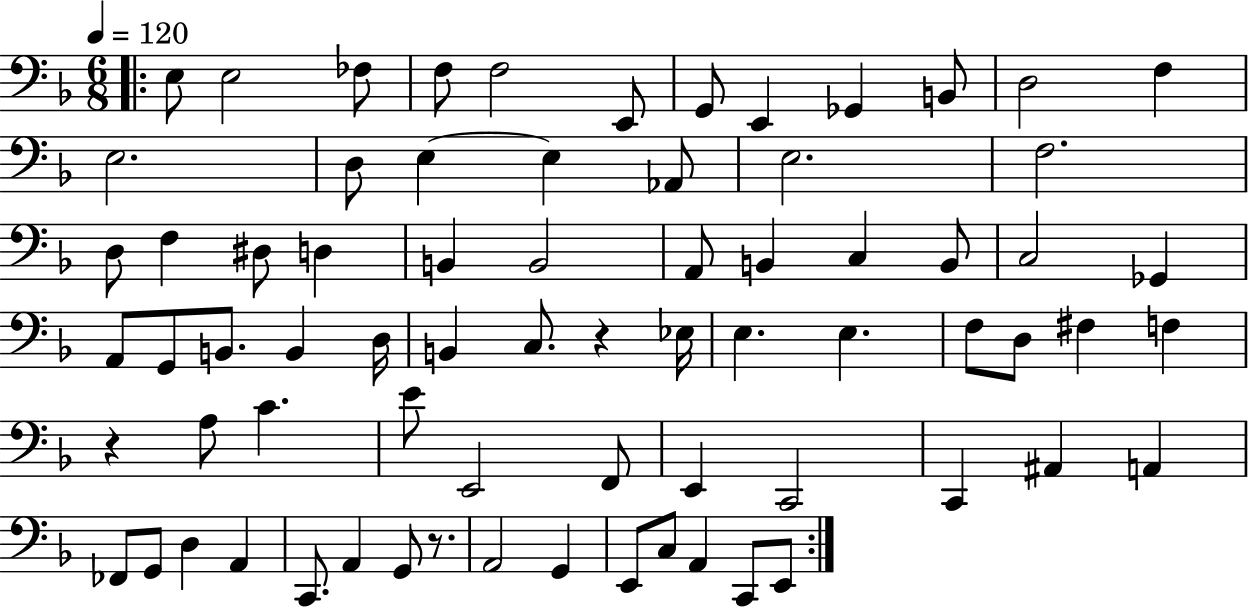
{
  \clef bass
  \numericTimeSignature
  \time 6/8
  \key f \major
  \tempo 4 = 120
  \repeat volta 2 { \bar ".|:" e8 e2 fes8 | f8 f2 e,8 | g,8 e,4 ges,4 b,8 | d2 f4 | \break e2. | d8 e4~ e4 aes,8 | e2. | f2. | \break d8 f4 dis8 d4 | b,4 b,2 | a,8 b,4 c4 b,8 | c2 ges,4 | \break a,8 g,8 b,8. b,4 d16 | b,4 c8. r4 ees16 | e4. e4. | f8 d8 fis4 f4 | \break r4 a8 c'4. | e'8 e,2 f,8 | e,4 c,2 | c,4 ais,4 a,4 | \break fes,8 g,8 d4 a,4 | c,8. a,4 g,8 r8. | a,2 g,4 | e,8 c8 a,4 c,8 e,8 | \break }
}